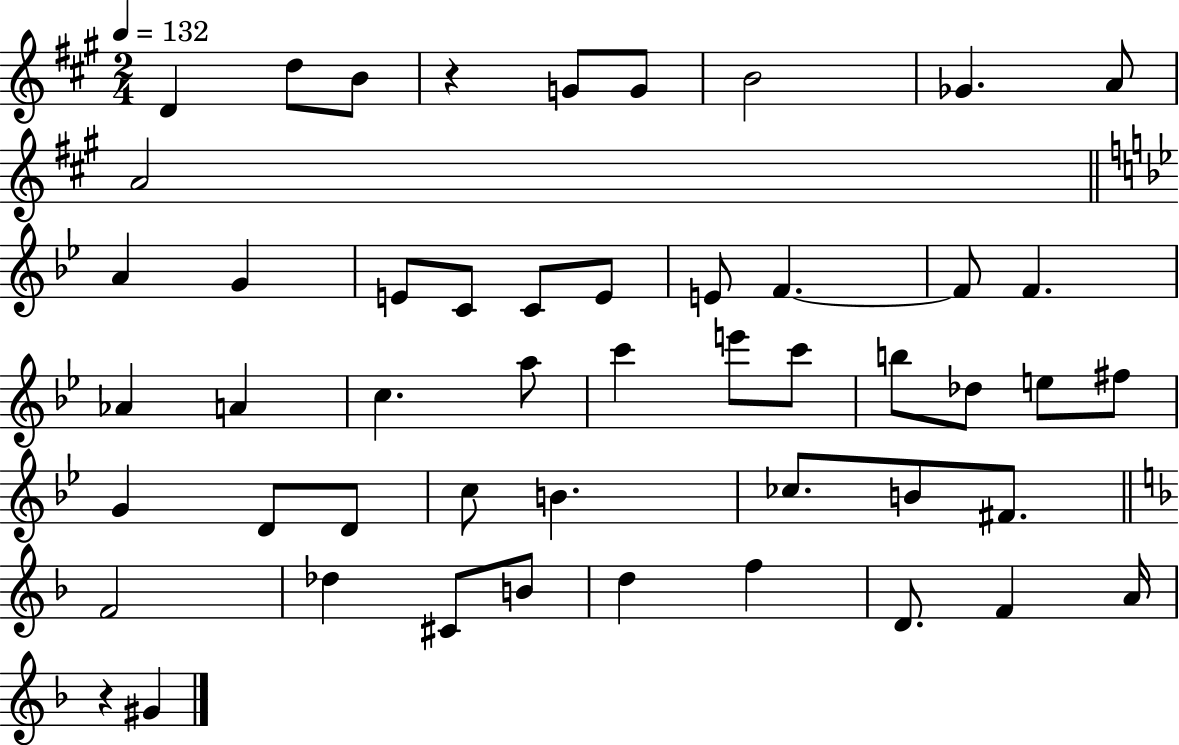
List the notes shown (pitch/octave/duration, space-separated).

D4/q D5/e B4/e R/q G4/e G4/e B4/h Gb4/q. A4/e A4/h A4/q G4/q E4/e C4/e C4/e E4/e E4/e F4/q. F4/e F4/q. Ab4/q A4/q C5/q. A5/e C6/q E6/e C6/e B5/e Db5/e E5/e F#5/e G4/q D4/e D4/e C5/e B4/q. Cb5/e. B4/e F#4/e. F4/h Db5/q C#4/e B4/e D5/q F5/q D4/e. F4/q A4/s R/q G#4/q